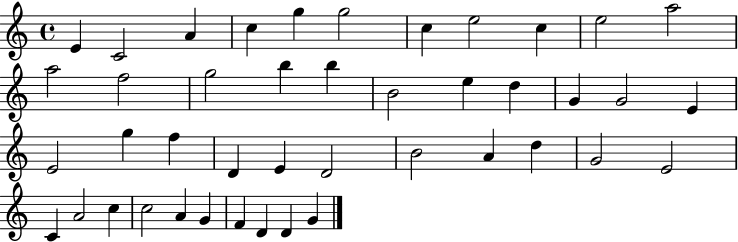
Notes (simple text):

E4/q C4/h A4/q C5/q G5/q G5/h C5/q E5/h C5/q E5/h A5/h A5/h F5/h G5/h B5/q B5/q B4/h E5/q D5/q G4/q G4/h E4/q E4/h G5/q F5/q D4/q E4/q D4/h B4/h A4/q D5/q G4/h E4/h C4/q A4/h C5/q C5/h A4/q G4/q F4/q D4/q D4/q G4/q